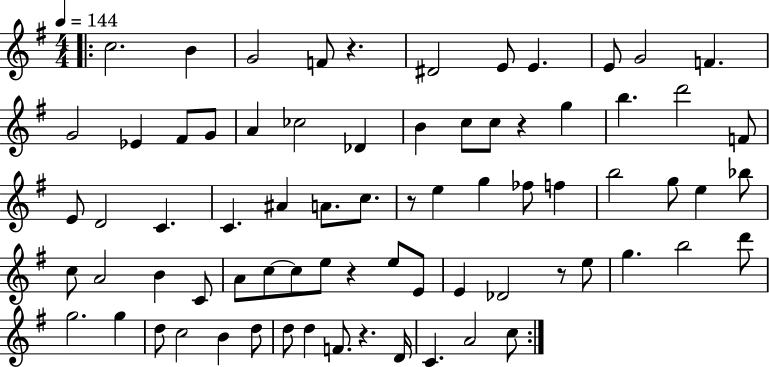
C5/h. B4/q G4/h F4/e R/q. D#4/h E4/e E4/q. E4/e G4/h F4/q. G4/h Eb4/q F#4/e G4/e A4/q Cb5/h Db4/q B4/q C5/e C5/e R/q G5/q B5/q. D6/h F4/e E4/e D4/h C4/q. C4/q. A#4/q A4/e. C5/e. R/e E5/q G5/q Fb5/e F5/q B5/h G5/e E5/q Bb5/e C5/e A4/h B4/q C4/e A4/e C5/e C5/e E5/e R/q E5/e E4/e E4/q Db4/h R/e E5/e G5/q. B5/h D6/e G5/h. G5/q D5/e C5/h B4/q D5/e D5/e D5/q F4/e. R/q. D4/s C4/q. A4/h C5/e